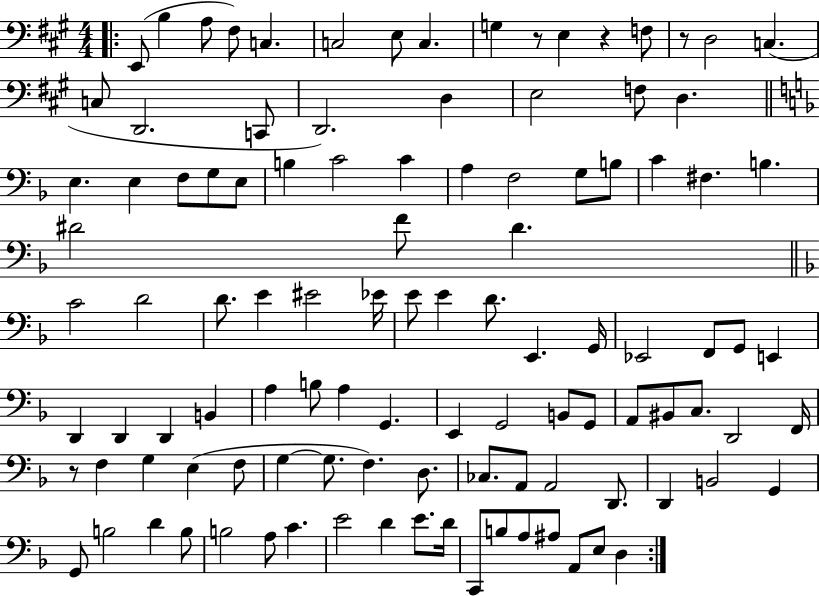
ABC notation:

X:1
T:
M:4/4
L:1/8
K:A clef=bass
|: (E,, B,2 A, F,) =C,3 | =C,4 E, =C,3 | =G,2 z E,2 z2 =F, | z D,4 (=C,3 |
=C, D,,6 =C,, | D,,6) D,2 | E,4 =F, D,3 ||
K:F clef=bass
E,3 E,2 F, G, E, | =B,2 C4 C2 | A,2 F,4 G, =B, | C2 ^F,3 =B,3 |
^D4 F ^D3 ||
K:Dm clef=bass
C4 D4 | D3/2 E2 ^E4 _E/2 | E E2 D3/2 E,,3 G,,/2 | _E,,4 F,, G,, =E,,2 |
D,,2 D,,2 D,,2 =B,,2 | A,2 =B, A,2 G,,3 | E,,2 G,,4 =B,, G,, | A,, ^B,, C,3/2 D,,4 F,,/2 |
z F,2 G,2 (E,2 F, | G,2- G,3/2 F,3) D,3/2 | _C,3/2 A,, A,,4 D,,3/2 | D,,2 =B,,4 G,,2 |
G,, =B,4 D2 =B, | =B,4 A, C3 | E4 D2 E3/2 D/2 | C,, =B, A, ^A, =A,, E, D,2 :|